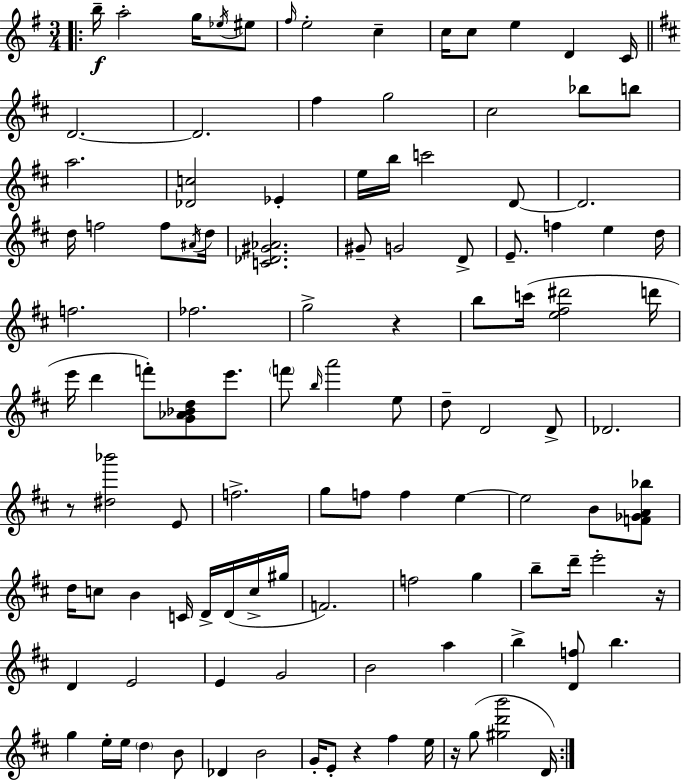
{
  \clef treble
  \numericTimeSignature
  \time 3/4
  \key g \major
  \repeat volta 2 { \bar ".|:" b''16--\f a''2-. g''16 \acciaccatura { ees''16 } eis''8 | \grace { fis''16 } e''2-. c''4-- | c''16 c''8 e''4 d'4 c'16 | \bar "||" \break \key d \major d'2.~ | d'2. | fis''4 g''2 | cis''2 bes''8 b''8 | \break a''2. | <des' c''>2 ees'4-. | e''16 b''16 c'''2 d'8~ | d'2. | \break d''16 f''2 f''8 \acciaccatura { ais'16 } d''16 | <c' des' gis' aes'>2. | gis'8-- g'2 d'8-> | e'8.-- f''4 e''4 d''16 | \break f''2. | fes''2. | g''2-> r4 | b''8 c'''16( <e'' fis'' dis'''>2 d'''16 | \break e'''16 d'''4 f'''8-.) <g' aes' bes' d''>8 e'''8. | \parenthesize f'''8 \grace { b''16 } a'''2 e''8 | d''8-- d'2 d'8-> | des'2. | \break r8 <dis'' bes'''>2 e'8 | f''2.-> | g''8 f''8 f''4 e''4~ | e''2 b'8 <f' ges' a' bes''>8 | \break d''16 c''8 b'4 c'16 d'16-> d'16( c''16-> gis''16 | f'2.) | f''2 g''4 | b''8-- d'''16-- e'''2-. r16 | \break d'4 e'2 | e'4 g'2 | b'2 a''4 | b''4-> <d' f''>8 b''4. | \break g''4 e''16-. e''16 \parenthesize d''4 b'8 | des'4 b'2 | g'16-. e'8-. r4 fis''4 e''16 | r16 g''8( <gis'' d''' b'''>2 d'16) | \break }
}